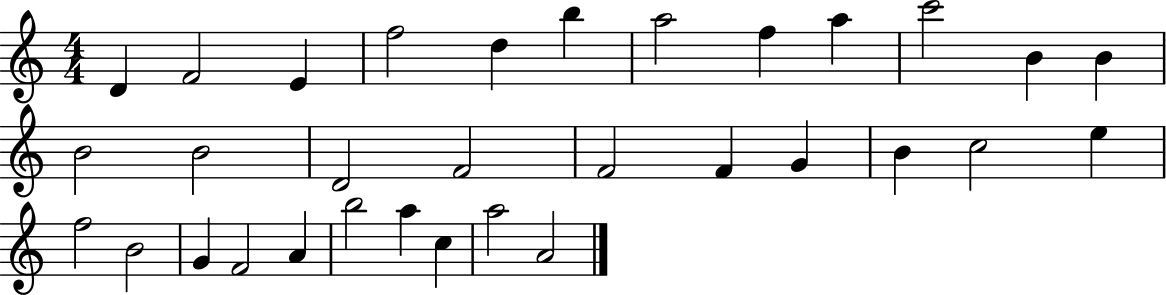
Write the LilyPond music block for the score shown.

{
  \clef treble
  \numericTimeSignature
  \time 4/4
  \key c \major
  d'4 f'2 e'4 | f''2 d''4 b''4 | a''2 f''4 a''4 | c'''2 b'4 b'4 | \break b'2 b'2 | d'2 f'2 | f'2 f'4 g'4 | b'4 c''2 e''4 | \break f''2 b'2 | g'4 f'2 a'4 | b''2 a''4 c''4 | a''2 a'2 | \break \bar "|."
}